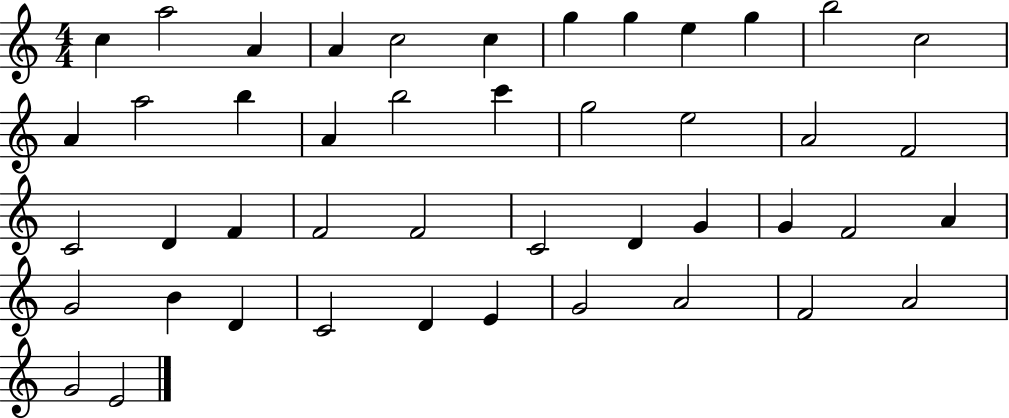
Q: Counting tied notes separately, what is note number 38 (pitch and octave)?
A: D4